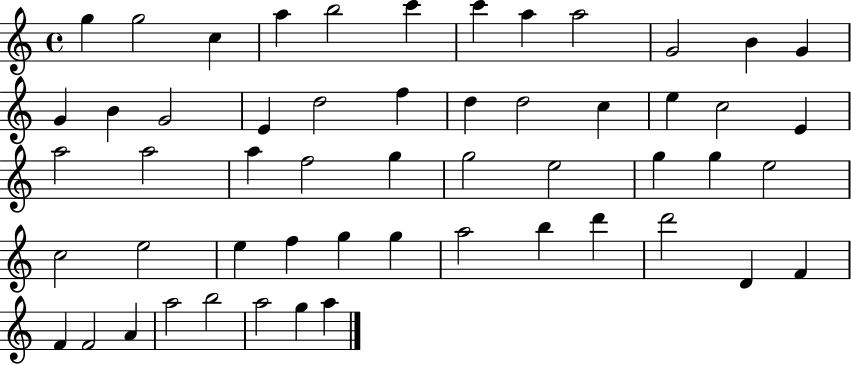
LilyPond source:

{
  \clef treble
  \time 4/4
  \defaultTimeSignature
  \key c \major
  g''4 g''2 c''4 | a''4 b''2 c'''4 | c'''4 a''4 a''2 | g'2 b'4 g'4 | \break g'4 b'4 g'2 | e'4 d''2 f''4 | d''4 d''2 c''4 | e''4 c''2 e'4 | \break a''2 a''2 | a''4 f''2 g''4 | g''2 e''2 | g''4 g''4 e''2 | \break c''2 e''2 | e''4 f''4 g''4 g''4 | a''2 b''4 d'''4 | d'''2 d'4 f'4 | \break f'4 f'2 a'4 | a''2 b''2 | a''2 g''4 a''4 | \bar "|."
}